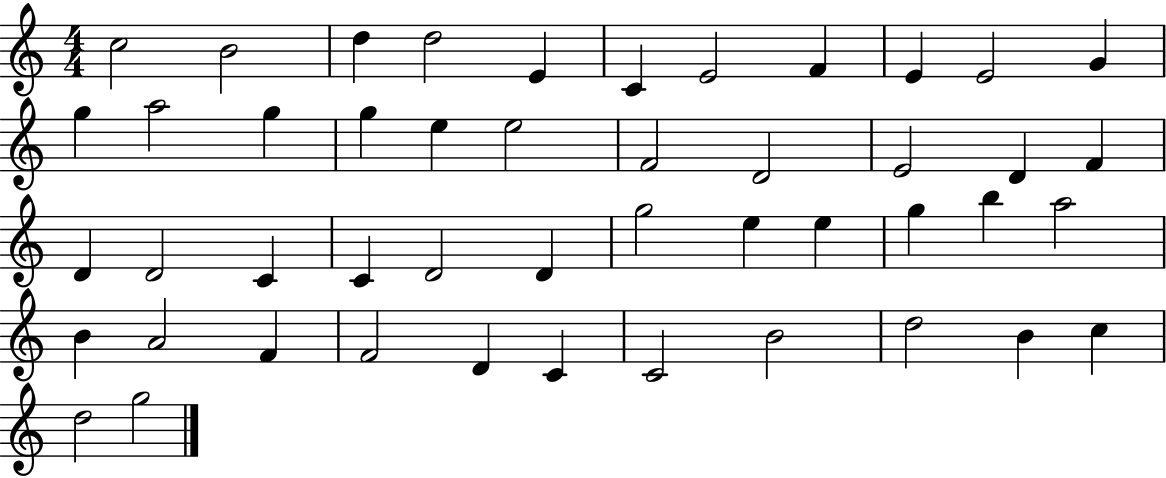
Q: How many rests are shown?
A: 0